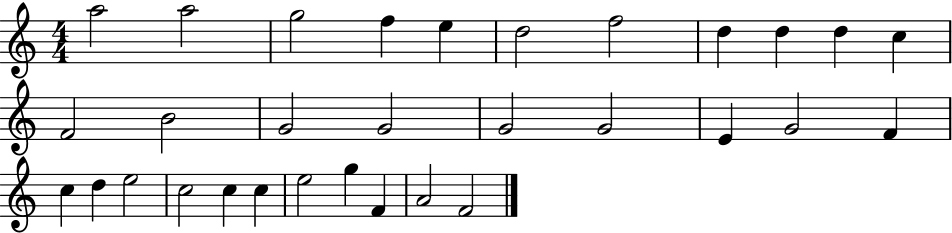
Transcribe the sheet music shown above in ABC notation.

X:1
T:
M:4/4
L:1/8
K:C
a4 a4 | g4 f2 e2 | d4 f4 | d2 d2 d2 c2 |
F4 B4 | G4 G4 | G4 G4 | E2 G4 F2 |
c2 d2 e4 | c4 c2 c2 | e4 g2 F2 | A4 F4 |]